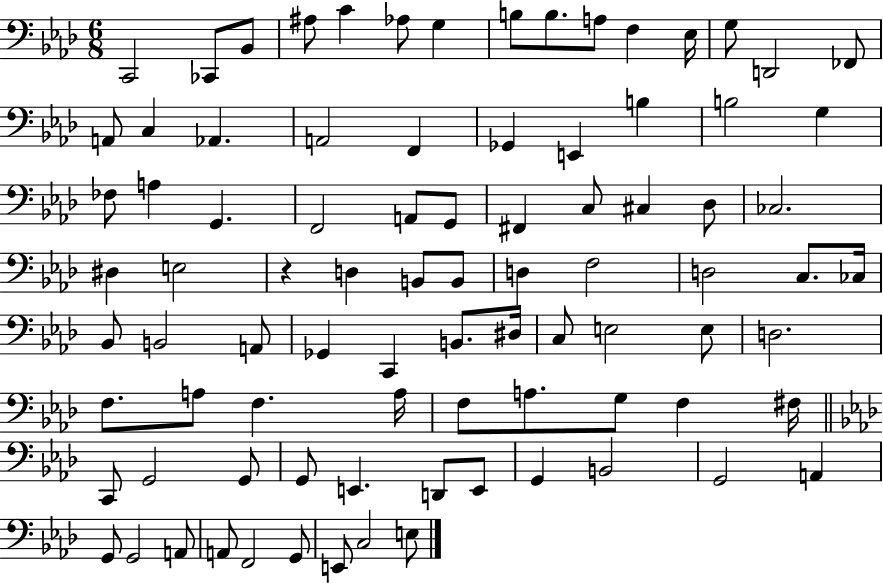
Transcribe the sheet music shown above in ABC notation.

X:1
T:
M:6/8
L:1/8
K:Ab clef=bass
C,,4 _C,, B,, | ^A, C2 _A, G,2 | =B, =B,3/2 =A, F,2 E,/2 | G, =D,,4 _F,, |
=A,, C,2 _A,,3 | =A,,4 F,,2 | _G,,2 =E,,2 =B,2 | =B,4 G,2 |
_F, =A,2 G,,3 | F,,4 =A,, G,, | ^F,,2 C, ^C,2 D, | _C,6 |
^D,2 =E,4 | z2 =D,2 =B,, =B,, | =D,2 F,4 | =D,4 C,3/2 _C,/2 |
B,, =B,,4 =A,, | _G,,2 C,,2 =B,,3/2 ^D,/2 | C, =E,4 =E, | =D,6 |
F,3/2 =A, F,3 =A,/2 | F, =A,3/2 G, F,2 ^F,/2 ||
K:Ab clef=bass
C,, G,,4 G,, | G,, =E,,3 =D,, =E,, | G,,2 =B,,4 | G,,4 =A,,2 |
G,, G,,4 =A,, | =A,, F,,4 G,, | =E,, C,4 =E, |]